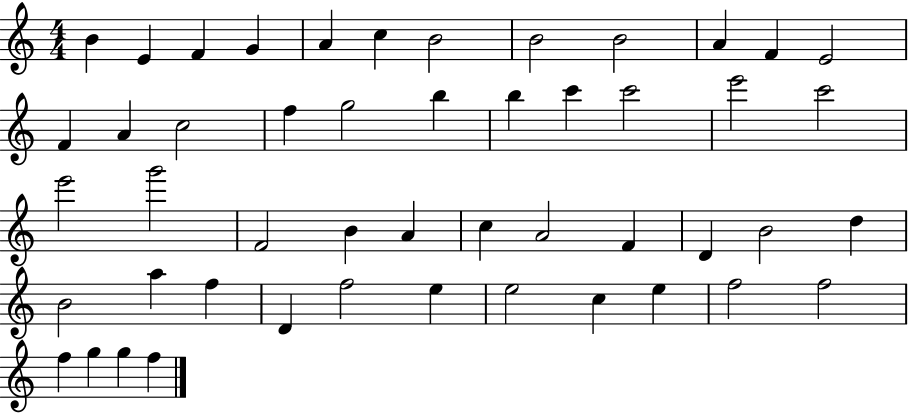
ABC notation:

X:1
T:
M:4/4
L:1/8
K:C
B2 E2 F2 G2 | A2 c2 B4 | B4 B4 | A2 F2 E4 |
F2 A2 c4 | f2 g4 b2 | b2 c'2 c'4 | e'4 c'4 |
e'4 g'4 | F4 B2 A2 | c2 A4 F2 | D2 B4 d2 |
B4 a2 f2 | D2 f4 e2 | e4 c2 e2 | f4 f4 |
f2 g2 g2 f2 |]